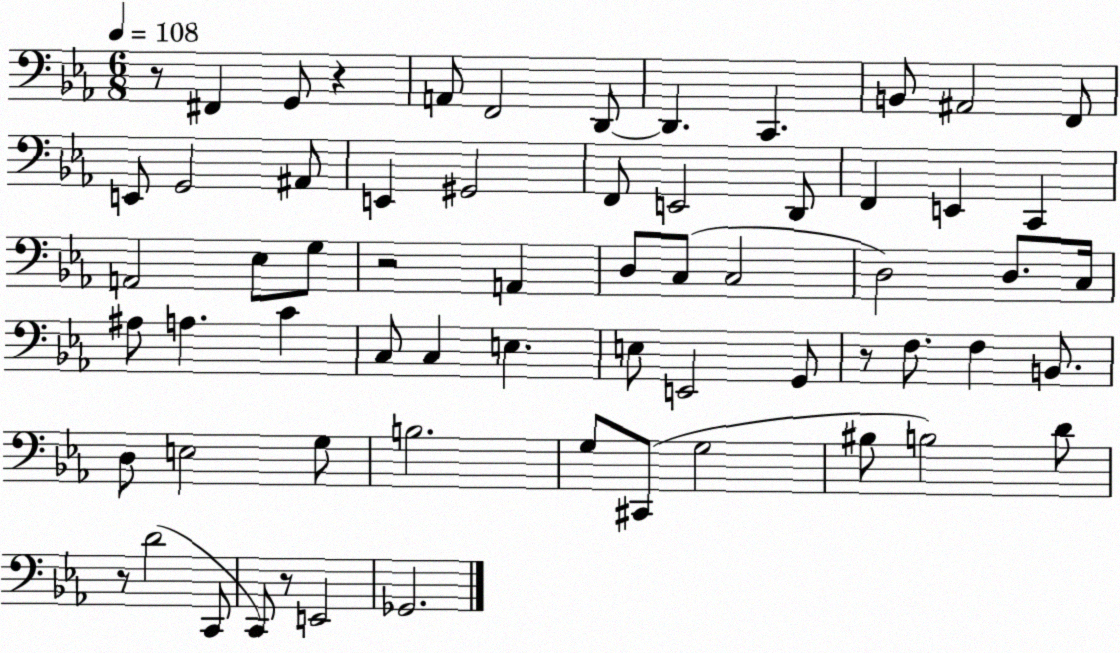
X:1
T:
M:6/8
L:1/8
Q:1/4=108
K:Eb clef=bass
z ^F,,2 G,, z2 | =A,, F,,4 D,,- | D,,3 C,,3 | =B,, ^A,,4 F,, |
=E,, G,,4 ^A,, | =E,,2 ^G,,4 | F,, =E,,4 D,, | F,,2 =E,,2 C,,2 |
=A,,4 E, G, | z4 =A,,2 | D, (C, C,4 | D,4) D,3/2 C,/2 |
^A, =A,3 C2 | C, C,2 =E,3 | =E, =E,,4 G,, | z F,3/2 F,2 =B,,3/2 |
D, =E,4 G, | =B,6 | G, (^C,, G,4 | ^B, =B,4) D |
z (D4 C,, | C,,) z =E,,4 | _G,,6 |]